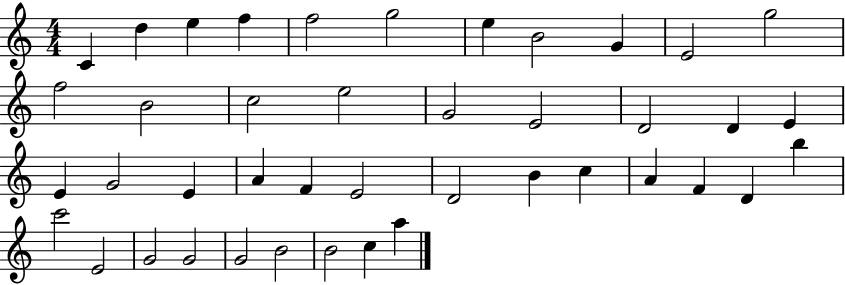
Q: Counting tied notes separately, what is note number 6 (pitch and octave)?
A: G5